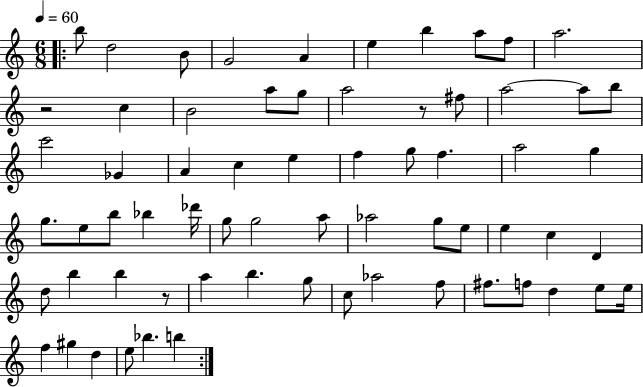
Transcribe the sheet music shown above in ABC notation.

X:1
T:
M:6/8
L:1/8
Q:1/4=60
K:C
|: b d4 B | G4 A2 | e2 b2 a f | a6 |
z4 c2 | B4 a g | a4 z ^f | a4- a b |
c'4 _G2 | A2 c2 e2 | f2 g f3 | a4 g2 |
g3/2 e b _b2 _d'/2 | g g4 a | _a4 g e | e2 c2 D2 |
d b2 b2 z | a2 b3 g | c _a4 f | ^f3/2 =f d2 e e/2 |
f2 ^g2 d2 | e _b3 =b2 :|